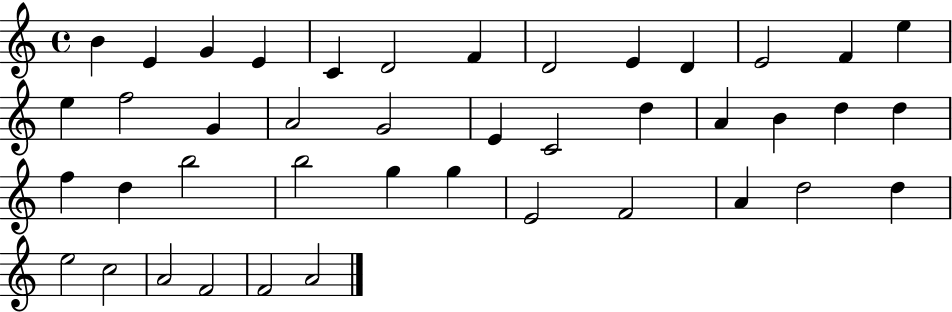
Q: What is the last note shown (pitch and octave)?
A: A4